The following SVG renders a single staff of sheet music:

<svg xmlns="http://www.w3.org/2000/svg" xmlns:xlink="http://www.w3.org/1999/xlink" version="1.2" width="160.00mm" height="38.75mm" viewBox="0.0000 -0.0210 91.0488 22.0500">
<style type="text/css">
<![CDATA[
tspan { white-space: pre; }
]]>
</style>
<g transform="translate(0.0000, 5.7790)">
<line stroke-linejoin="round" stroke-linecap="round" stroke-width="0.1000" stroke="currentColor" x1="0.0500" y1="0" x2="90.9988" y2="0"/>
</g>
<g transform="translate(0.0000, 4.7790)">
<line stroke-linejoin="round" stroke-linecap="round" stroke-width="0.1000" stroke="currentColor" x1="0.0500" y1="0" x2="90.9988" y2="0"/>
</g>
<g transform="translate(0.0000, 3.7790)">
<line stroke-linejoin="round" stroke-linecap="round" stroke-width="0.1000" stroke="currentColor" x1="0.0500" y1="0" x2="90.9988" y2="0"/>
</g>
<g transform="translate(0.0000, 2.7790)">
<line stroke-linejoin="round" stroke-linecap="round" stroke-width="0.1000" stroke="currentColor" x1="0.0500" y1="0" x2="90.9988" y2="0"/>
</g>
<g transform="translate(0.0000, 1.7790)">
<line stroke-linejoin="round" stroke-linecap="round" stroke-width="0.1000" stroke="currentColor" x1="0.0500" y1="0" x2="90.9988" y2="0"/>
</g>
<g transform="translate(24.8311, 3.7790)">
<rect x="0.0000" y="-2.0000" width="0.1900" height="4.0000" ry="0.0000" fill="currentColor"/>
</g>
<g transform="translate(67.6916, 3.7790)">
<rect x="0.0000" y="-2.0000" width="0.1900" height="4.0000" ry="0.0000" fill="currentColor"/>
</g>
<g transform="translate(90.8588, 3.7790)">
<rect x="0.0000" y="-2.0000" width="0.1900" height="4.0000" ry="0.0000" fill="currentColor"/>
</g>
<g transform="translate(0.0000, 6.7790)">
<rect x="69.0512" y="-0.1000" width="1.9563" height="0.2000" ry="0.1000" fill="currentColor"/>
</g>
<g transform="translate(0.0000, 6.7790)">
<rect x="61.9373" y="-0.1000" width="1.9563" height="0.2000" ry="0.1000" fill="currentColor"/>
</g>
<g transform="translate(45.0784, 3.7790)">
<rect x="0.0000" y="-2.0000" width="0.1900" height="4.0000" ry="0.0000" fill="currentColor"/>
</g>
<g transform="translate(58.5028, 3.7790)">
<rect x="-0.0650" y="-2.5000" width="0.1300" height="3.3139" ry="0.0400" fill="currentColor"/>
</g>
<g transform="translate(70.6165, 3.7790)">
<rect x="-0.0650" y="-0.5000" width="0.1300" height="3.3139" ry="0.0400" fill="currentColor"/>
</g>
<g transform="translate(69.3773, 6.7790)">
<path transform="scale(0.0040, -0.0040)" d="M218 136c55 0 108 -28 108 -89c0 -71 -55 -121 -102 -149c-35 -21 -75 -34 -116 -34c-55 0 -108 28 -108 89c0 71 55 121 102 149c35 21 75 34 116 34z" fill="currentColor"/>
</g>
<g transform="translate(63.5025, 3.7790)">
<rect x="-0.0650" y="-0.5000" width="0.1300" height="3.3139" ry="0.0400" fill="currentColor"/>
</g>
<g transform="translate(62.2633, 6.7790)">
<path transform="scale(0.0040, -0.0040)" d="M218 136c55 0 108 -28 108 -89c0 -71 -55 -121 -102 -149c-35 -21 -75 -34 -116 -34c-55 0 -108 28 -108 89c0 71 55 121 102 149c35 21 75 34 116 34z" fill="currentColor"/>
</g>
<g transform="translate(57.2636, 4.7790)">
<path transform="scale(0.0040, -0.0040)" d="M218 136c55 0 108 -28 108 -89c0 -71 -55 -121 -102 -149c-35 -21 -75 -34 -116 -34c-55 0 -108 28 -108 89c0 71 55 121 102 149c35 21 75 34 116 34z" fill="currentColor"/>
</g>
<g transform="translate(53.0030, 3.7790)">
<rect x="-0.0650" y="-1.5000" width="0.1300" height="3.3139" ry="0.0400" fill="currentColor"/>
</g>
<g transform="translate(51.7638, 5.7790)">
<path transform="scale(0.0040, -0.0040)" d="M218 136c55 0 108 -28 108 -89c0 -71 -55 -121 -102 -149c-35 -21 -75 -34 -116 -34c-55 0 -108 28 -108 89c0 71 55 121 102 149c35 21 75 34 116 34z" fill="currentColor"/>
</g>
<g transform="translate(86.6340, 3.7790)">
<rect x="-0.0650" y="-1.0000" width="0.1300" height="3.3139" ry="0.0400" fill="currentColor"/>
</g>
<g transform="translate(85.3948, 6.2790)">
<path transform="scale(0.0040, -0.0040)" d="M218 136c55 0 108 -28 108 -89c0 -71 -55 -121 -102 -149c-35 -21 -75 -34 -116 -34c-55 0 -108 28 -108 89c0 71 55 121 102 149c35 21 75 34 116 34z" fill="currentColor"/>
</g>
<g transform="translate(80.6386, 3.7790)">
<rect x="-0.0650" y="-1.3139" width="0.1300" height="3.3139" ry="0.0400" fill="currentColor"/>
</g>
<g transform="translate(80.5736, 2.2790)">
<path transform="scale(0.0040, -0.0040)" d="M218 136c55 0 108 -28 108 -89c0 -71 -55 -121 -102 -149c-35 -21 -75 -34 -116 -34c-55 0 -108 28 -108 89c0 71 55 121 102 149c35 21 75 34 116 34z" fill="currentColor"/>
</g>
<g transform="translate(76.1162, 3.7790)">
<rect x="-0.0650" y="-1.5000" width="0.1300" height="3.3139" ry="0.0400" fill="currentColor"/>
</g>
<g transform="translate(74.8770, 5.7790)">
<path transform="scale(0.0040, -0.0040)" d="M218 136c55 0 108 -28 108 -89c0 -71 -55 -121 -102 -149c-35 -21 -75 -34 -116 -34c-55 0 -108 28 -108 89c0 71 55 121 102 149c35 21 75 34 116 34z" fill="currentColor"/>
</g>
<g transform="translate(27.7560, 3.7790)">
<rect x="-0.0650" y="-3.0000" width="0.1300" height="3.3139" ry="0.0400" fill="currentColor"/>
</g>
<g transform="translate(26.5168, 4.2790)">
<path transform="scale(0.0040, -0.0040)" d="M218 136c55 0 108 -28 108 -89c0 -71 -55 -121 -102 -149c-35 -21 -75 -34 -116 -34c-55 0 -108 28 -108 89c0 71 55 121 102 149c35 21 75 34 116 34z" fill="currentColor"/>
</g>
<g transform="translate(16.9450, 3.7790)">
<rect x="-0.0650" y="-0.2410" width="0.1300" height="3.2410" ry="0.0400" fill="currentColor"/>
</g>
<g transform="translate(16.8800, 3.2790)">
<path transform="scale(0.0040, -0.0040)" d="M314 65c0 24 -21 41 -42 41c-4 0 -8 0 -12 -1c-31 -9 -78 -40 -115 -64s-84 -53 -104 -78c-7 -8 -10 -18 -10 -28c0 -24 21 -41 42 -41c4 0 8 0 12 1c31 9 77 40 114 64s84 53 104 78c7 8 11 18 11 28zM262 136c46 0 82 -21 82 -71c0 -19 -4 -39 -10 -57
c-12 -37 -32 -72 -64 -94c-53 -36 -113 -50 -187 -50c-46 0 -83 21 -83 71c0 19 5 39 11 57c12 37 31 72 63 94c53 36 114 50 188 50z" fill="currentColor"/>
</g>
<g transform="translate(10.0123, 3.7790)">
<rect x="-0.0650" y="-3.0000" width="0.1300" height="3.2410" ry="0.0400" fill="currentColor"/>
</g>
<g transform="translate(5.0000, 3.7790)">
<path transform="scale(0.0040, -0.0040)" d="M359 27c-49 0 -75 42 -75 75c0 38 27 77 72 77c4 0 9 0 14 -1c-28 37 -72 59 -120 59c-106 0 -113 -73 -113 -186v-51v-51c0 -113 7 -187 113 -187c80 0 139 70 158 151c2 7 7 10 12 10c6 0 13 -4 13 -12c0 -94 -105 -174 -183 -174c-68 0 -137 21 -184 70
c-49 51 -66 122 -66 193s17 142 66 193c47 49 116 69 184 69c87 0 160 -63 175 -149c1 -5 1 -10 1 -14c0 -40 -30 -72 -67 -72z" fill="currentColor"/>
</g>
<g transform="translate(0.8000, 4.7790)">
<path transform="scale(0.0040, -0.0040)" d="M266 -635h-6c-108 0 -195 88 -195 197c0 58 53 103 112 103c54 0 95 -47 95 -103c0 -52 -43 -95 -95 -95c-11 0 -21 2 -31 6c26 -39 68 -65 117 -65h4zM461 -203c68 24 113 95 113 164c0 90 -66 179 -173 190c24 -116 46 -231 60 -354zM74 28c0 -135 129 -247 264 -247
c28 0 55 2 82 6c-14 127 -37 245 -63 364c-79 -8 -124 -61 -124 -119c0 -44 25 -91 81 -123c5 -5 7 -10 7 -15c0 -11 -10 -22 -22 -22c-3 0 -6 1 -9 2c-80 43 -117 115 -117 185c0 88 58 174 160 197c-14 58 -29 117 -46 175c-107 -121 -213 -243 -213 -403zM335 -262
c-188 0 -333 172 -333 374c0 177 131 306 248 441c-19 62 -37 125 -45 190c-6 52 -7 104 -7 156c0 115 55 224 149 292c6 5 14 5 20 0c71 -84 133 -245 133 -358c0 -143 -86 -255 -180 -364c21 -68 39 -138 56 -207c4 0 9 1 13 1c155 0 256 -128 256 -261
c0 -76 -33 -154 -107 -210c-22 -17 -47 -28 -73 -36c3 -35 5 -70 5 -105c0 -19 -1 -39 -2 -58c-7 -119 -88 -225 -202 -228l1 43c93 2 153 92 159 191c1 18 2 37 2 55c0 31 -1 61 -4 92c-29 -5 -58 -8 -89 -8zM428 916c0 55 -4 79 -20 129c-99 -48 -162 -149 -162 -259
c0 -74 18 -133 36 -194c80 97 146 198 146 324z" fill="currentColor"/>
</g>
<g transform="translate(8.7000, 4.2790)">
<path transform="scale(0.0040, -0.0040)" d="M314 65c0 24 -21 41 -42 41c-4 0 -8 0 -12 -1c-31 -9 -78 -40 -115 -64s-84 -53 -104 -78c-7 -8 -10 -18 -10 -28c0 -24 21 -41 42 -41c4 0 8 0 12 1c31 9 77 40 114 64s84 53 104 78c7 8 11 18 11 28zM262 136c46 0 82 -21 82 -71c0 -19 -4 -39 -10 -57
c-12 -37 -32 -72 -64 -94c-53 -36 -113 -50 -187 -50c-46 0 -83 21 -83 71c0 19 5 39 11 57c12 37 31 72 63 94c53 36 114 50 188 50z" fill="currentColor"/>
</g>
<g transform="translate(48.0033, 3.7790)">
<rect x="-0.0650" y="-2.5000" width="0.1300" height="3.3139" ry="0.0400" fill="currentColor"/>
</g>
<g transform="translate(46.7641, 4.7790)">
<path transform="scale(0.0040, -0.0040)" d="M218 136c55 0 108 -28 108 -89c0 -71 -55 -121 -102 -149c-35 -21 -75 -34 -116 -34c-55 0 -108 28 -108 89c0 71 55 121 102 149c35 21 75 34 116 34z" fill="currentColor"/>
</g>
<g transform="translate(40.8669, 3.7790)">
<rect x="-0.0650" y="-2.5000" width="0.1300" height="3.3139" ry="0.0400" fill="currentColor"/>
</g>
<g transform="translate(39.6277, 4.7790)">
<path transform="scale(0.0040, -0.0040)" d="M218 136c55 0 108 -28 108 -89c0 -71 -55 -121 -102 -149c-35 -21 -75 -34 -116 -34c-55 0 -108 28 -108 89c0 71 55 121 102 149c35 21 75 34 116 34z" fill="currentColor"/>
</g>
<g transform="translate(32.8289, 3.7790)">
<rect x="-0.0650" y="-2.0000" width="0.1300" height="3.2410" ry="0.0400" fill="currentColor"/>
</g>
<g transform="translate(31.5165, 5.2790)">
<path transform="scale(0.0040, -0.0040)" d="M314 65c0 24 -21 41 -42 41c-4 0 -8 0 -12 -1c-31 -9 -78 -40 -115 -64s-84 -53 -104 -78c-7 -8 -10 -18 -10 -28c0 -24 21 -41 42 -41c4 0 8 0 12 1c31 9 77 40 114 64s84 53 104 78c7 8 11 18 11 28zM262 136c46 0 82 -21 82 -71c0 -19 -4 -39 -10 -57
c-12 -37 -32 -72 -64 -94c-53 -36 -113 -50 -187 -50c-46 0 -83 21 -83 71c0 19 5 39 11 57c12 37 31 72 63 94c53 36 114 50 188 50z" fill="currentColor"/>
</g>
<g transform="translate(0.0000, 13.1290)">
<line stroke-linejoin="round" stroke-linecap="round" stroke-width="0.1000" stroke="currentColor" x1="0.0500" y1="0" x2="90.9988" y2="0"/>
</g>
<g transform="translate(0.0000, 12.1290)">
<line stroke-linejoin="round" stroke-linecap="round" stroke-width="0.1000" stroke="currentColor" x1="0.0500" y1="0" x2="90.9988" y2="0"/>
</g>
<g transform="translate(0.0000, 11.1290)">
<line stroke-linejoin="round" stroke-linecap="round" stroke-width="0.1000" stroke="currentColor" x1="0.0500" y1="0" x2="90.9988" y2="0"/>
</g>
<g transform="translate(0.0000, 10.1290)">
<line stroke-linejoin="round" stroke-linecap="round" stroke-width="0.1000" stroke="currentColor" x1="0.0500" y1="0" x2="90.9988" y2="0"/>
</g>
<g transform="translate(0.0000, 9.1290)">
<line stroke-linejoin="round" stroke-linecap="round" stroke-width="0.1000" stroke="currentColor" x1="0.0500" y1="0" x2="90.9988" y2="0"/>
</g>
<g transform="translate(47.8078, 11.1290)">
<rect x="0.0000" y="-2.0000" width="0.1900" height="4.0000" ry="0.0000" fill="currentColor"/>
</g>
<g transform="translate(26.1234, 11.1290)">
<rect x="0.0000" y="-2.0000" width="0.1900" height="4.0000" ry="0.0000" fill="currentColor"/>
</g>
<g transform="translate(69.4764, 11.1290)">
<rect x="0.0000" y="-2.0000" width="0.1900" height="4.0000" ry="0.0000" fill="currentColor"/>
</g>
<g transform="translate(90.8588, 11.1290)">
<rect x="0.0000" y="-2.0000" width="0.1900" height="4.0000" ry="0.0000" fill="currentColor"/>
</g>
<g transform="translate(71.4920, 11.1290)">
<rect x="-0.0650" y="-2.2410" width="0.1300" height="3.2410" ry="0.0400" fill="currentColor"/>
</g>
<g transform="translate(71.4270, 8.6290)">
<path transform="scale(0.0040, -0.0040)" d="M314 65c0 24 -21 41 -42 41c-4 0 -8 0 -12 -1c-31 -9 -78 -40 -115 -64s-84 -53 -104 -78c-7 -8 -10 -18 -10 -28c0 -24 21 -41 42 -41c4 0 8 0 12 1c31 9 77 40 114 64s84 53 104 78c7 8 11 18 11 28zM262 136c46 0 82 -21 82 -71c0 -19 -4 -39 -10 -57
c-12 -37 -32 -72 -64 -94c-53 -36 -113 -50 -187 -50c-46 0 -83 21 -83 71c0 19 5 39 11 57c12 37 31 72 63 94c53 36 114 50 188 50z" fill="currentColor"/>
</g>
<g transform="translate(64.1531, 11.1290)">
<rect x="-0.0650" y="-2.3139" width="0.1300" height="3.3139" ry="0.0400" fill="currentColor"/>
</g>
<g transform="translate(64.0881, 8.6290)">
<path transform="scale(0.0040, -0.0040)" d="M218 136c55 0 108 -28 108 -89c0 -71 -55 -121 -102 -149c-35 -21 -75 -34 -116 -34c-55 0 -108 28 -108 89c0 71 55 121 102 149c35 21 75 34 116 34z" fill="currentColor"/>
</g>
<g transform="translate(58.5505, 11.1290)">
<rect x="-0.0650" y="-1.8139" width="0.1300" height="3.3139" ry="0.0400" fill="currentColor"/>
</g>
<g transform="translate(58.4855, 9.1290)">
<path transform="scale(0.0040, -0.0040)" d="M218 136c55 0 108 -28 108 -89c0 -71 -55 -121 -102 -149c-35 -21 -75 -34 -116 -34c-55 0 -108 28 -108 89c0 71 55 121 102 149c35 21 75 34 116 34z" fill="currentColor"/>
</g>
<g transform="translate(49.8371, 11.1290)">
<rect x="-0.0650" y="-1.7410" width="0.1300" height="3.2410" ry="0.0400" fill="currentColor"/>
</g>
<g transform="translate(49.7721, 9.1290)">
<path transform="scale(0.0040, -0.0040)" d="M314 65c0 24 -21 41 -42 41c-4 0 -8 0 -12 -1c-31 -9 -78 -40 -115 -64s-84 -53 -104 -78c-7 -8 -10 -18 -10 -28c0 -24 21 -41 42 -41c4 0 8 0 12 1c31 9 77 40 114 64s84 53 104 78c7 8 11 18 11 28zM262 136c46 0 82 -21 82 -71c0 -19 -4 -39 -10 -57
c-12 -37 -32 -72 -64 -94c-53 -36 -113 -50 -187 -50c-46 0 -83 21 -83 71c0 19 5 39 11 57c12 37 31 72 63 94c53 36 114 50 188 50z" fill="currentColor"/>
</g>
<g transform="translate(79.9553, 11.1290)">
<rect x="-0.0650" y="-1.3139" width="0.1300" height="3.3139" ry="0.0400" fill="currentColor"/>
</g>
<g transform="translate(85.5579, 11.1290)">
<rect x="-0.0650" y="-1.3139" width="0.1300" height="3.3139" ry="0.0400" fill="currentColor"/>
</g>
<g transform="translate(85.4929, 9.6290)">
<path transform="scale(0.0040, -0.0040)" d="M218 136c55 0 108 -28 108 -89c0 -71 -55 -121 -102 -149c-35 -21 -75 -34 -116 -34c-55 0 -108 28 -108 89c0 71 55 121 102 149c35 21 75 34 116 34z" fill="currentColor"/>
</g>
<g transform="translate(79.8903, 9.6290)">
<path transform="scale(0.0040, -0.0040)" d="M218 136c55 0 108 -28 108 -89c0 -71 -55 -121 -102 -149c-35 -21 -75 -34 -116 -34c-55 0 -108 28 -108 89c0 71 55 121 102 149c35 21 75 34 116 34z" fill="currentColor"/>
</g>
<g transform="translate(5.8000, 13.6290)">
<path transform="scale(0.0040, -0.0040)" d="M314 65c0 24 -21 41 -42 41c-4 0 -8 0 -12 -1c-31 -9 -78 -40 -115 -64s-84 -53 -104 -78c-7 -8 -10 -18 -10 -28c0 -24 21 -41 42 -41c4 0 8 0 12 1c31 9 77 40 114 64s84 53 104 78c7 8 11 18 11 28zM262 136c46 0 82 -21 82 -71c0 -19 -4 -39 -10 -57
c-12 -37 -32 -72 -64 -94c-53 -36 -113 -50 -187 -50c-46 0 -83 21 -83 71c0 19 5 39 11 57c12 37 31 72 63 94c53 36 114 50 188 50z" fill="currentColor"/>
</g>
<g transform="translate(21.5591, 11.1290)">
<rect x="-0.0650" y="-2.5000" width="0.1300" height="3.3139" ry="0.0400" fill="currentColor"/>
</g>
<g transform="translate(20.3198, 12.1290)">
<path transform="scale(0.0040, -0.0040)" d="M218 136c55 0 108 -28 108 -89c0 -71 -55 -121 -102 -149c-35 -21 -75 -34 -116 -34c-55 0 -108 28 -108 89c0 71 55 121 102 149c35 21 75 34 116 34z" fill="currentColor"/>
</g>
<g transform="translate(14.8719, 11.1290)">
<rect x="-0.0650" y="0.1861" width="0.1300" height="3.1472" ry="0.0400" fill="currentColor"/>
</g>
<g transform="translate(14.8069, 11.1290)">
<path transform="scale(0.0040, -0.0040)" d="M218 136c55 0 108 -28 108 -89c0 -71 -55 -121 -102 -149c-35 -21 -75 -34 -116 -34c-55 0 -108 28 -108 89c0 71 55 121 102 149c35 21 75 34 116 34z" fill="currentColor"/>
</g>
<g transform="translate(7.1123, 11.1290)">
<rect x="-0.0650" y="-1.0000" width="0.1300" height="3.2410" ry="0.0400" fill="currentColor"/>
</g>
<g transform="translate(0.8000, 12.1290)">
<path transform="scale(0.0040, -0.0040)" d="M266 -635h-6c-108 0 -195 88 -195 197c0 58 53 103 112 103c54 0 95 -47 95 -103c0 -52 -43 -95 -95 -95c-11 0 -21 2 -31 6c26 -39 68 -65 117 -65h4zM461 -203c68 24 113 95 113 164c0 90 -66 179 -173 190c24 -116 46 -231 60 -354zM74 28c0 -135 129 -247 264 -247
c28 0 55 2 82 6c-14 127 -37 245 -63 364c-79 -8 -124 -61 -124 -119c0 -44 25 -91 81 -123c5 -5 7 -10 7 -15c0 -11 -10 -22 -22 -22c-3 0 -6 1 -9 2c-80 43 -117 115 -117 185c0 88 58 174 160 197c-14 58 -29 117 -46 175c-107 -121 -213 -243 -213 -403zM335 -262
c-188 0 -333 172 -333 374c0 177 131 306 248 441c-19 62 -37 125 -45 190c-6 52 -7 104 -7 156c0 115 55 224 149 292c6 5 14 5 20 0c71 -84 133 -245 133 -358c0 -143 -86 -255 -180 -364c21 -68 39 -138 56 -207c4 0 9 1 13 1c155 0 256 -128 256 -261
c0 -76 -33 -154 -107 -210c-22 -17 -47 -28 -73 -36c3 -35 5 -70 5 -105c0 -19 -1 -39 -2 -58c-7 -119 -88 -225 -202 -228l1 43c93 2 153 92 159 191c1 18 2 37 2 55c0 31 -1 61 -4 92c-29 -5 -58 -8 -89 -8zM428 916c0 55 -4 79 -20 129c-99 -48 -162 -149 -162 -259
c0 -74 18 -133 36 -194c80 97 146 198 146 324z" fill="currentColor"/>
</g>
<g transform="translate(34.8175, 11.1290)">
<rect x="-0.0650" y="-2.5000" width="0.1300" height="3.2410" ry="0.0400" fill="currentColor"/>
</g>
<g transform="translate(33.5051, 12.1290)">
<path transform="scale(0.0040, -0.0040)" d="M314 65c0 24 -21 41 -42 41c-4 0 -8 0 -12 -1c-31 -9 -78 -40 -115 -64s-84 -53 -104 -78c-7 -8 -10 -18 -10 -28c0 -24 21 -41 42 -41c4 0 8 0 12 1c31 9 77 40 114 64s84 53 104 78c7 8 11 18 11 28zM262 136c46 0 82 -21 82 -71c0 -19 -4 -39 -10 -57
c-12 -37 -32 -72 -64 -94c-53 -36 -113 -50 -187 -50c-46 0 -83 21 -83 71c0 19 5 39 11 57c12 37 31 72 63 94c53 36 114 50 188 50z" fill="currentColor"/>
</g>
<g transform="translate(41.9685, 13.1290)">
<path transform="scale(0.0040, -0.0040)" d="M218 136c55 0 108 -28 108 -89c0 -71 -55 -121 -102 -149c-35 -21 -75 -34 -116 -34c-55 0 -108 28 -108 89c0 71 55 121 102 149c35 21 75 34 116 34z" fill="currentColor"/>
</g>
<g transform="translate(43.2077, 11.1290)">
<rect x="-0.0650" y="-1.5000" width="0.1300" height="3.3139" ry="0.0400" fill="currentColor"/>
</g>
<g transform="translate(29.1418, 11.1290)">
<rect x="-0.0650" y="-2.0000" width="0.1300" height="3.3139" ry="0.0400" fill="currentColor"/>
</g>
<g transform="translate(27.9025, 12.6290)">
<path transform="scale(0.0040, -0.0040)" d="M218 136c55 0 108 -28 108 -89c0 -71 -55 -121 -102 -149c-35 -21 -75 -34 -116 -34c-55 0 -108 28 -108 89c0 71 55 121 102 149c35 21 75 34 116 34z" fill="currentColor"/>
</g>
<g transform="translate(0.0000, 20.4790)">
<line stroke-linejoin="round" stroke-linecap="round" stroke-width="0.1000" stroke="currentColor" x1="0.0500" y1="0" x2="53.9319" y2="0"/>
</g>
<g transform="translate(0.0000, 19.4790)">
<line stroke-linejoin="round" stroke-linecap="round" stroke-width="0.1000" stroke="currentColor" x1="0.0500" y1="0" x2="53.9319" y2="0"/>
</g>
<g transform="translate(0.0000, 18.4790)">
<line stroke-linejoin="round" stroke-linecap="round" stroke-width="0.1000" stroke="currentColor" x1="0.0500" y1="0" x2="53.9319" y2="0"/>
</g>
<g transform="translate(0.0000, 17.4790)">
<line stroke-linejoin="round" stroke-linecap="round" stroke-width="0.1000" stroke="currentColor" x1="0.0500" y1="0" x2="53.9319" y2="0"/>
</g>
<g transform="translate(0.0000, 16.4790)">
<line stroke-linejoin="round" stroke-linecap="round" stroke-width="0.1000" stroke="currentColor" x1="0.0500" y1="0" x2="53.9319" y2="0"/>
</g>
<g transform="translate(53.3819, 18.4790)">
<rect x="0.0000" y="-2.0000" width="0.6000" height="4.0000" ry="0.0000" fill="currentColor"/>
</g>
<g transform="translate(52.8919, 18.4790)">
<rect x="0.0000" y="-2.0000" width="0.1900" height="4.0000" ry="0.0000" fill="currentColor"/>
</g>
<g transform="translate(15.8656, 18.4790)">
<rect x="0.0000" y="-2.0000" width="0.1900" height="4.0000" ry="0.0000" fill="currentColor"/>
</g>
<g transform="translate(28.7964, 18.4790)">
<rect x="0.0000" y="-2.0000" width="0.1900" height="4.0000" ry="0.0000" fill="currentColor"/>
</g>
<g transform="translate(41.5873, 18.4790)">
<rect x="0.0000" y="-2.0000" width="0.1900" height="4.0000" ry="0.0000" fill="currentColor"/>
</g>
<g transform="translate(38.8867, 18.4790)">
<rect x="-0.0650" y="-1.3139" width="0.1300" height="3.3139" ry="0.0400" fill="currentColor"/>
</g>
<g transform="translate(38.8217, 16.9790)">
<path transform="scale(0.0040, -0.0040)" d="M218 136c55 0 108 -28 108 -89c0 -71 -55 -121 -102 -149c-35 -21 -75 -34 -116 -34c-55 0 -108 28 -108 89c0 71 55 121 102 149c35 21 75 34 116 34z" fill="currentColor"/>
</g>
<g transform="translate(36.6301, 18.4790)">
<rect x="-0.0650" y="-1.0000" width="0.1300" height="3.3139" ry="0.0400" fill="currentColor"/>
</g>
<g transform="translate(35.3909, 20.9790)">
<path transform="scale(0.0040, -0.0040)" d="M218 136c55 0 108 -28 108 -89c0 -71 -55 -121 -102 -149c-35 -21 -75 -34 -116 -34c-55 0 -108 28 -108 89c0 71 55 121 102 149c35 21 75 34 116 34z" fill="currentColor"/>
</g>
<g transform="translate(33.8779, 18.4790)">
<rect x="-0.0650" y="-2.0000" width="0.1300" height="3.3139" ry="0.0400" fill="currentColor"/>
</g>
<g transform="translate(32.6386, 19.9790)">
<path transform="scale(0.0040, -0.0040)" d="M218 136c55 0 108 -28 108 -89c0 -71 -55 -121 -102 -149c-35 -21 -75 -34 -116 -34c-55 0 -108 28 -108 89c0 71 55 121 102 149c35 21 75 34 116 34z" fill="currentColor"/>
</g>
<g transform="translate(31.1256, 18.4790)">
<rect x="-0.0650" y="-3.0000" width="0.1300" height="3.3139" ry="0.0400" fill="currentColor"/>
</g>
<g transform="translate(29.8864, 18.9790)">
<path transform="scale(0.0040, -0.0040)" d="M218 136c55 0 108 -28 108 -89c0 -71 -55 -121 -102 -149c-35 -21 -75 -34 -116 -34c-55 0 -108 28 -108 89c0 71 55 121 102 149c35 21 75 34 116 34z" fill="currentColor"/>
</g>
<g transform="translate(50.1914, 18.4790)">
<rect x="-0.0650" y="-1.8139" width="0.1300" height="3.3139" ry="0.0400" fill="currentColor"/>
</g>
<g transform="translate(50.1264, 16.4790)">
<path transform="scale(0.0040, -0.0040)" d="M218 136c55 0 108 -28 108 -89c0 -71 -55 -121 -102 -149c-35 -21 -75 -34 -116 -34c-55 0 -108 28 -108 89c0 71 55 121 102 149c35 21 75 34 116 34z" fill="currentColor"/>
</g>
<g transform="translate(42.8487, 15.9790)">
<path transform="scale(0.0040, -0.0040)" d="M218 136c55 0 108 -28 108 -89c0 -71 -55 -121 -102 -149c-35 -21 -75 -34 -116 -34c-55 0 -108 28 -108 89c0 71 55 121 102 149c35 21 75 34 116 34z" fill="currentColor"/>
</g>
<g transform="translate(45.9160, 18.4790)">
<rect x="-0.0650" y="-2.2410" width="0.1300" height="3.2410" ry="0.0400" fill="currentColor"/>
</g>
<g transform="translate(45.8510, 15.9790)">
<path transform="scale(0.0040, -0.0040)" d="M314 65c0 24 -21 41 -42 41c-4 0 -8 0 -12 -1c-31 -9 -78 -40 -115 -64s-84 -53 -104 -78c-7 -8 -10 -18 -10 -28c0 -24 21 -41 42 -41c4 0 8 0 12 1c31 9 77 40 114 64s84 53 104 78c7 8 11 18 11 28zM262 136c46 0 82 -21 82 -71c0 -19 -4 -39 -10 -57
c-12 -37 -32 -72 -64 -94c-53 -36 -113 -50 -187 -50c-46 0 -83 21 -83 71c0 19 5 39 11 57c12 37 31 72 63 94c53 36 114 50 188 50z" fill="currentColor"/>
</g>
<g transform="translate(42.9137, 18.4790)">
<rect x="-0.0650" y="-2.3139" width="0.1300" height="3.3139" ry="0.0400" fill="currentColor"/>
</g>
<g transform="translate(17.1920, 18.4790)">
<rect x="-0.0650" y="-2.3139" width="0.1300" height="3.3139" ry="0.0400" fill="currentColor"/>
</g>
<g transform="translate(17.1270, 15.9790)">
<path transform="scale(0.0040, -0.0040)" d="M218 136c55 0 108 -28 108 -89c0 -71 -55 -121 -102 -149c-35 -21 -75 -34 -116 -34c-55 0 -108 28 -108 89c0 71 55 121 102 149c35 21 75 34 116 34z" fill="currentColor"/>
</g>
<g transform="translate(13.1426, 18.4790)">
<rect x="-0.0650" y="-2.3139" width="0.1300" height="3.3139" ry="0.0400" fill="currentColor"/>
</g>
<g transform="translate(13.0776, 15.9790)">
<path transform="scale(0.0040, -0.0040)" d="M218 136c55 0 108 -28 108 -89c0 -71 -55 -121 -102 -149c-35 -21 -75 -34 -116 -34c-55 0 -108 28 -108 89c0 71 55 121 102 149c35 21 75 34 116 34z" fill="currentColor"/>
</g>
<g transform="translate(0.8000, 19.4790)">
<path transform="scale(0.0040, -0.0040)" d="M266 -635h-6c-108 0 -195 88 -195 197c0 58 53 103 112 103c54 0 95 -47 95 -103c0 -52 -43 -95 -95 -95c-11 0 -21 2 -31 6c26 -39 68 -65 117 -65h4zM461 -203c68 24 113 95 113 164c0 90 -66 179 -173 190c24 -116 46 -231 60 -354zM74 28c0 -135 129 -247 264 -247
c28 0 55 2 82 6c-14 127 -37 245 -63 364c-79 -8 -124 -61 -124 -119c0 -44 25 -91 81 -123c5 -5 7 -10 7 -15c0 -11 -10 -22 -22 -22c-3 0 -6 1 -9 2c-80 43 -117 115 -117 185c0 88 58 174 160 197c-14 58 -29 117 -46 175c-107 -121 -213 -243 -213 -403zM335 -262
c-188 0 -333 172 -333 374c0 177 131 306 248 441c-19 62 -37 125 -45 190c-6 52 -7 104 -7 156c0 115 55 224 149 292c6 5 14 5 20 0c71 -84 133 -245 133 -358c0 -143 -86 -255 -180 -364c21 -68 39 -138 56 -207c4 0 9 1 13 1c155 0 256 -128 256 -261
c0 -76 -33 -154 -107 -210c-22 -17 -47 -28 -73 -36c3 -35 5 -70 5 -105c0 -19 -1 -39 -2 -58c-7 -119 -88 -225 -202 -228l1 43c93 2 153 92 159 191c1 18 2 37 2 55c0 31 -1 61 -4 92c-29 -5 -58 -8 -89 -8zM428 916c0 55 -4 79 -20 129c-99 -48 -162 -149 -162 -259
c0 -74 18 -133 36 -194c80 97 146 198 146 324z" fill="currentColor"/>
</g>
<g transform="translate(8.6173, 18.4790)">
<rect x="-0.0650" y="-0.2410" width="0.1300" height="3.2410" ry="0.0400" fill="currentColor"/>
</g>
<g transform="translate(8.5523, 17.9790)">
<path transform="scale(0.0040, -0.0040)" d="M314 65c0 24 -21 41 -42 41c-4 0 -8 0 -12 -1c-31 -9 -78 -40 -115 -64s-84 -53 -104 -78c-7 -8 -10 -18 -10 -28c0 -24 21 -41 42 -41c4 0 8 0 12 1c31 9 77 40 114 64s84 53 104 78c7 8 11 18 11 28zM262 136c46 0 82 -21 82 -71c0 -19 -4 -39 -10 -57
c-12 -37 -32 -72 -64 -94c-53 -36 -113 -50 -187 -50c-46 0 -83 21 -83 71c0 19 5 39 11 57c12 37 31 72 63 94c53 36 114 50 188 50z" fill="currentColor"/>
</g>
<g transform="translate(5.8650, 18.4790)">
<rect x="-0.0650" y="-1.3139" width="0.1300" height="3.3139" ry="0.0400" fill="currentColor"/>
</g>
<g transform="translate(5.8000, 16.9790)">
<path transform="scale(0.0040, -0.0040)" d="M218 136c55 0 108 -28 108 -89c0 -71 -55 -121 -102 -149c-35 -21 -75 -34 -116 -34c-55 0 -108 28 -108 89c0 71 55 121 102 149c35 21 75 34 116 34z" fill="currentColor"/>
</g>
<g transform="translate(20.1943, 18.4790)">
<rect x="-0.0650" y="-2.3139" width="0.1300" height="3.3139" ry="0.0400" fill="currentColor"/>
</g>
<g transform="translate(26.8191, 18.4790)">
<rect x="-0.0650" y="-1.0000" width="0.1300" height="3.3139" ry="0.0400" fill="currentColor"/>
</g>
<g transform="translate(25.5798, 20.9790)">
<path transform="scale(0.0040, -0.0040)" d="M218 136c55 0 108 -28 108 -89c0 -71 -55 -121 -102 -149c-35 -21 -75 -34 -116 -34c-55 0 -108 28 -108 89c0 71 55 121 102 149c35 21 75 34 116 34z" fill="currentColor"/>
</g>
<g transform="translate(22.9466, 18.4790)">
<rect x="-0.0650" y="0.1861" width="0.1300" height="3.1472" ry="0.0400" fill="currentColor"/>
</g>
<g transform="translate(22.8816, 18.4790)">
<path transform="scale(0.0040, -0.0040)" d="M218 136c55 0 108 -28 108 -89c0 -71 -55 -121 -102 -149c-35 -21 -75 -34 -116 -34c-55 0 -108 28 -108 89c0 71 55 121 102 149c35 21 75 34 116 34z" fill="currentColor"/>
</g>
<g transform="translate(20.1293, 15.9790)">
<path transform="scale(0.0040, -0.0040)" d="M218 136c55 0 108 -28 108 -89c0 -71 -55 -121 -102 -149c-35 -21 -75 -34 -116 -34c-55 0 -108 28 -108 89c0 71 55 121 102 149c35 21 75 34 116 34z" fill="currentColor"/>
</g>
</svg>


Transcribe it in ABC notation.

X:1
T:
M:C
L:1/8
K:C
A4 c4 | A2 F4 G2 | G2 E2 G2 C2 | C2 E2 e2 D2 |
D4 B2 G2 | F2 G4 E2 | f4 f2 g2 | g4 e2 e2 |
e2 c4 g2 | g2 g2 B2 D2 | A2 F2 D2 e2 | g2 g4 f2 |]